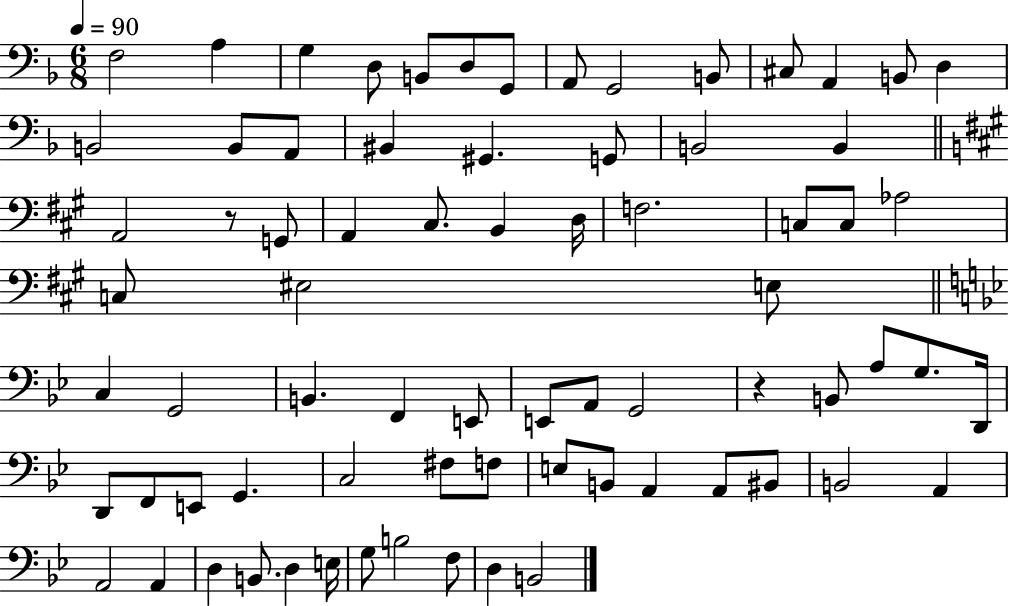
X:1
T:
M:6/8
L:1/8
Q:1/4=90
K:F clef=bass
F,4 A,2 | G,2 D, =B,, D, G,, | A,, G,,4 =B,, | ^C, A,,2 =B,, D,2 |
=B,,4 =B,, A,, | ^B,,2 ^G,,3 =G,, | =B,,4 =B,,2 ||
K:A clef=bass
A,,4 z =G,, | A,,2 C,3/2 B,,2 D,/2 | =F,6 | =C, =C, _A,4 |
=C, ^E,4 =E, ||
K:Bb clef=bass
C,2 G,,4 | =B,,3 F,,2 =E,, | =E,, A,, G,,4 | z2 =B,, A, G,3/2 D,,/2 |
D,, F,, =E,, G,,3 | C,4 ^F, =F, | =E, =B,, A,,2 A,, ^B,, | =B,,4 A,,2 |
A,,4 A,,2 | D,2 =B,,3/2 D,2 =E,/2 | G, =B,4 F, | D,2 =B,,4 |]